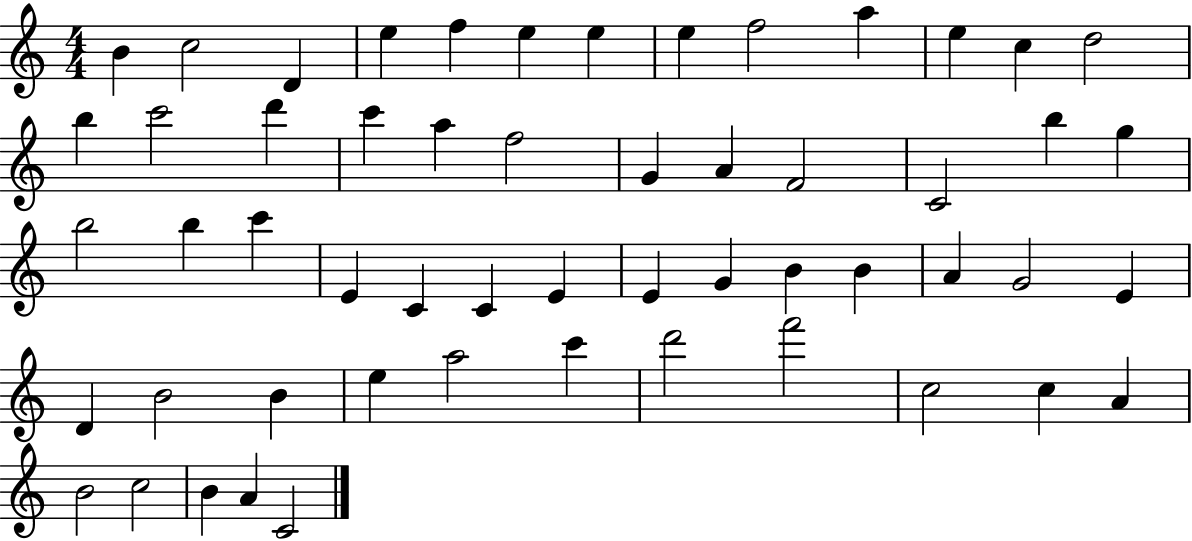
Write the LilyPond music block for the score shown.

{
  \clef treble
  \numericTimeSignature
  \time 4/4
  \key c \major
  b'4 c''2 d'4 | e''4 f''4 e''4 e''4 | e''4 f''2 a''4 | e''4 c''4 d''2 | \break b''4 c'''2 d'''4 | c'''4 a''4 f''2 | g'4 a'4 f'2 | c'2 b''4 g''4 | \break b''2 b''4 c'''4 | e'4 c'4 c'4 e'4 | e'4 g'4 b'4 b'4 | a'4 g'2 e'4 | \break d'4 b'2 b'4 | e''4 a''2 c'''4 | d'''2 f'''2 | c''2 c''4 a'4 | \break b'2 c''2 | b'4 a'4 c'2 | \bar "|."
}